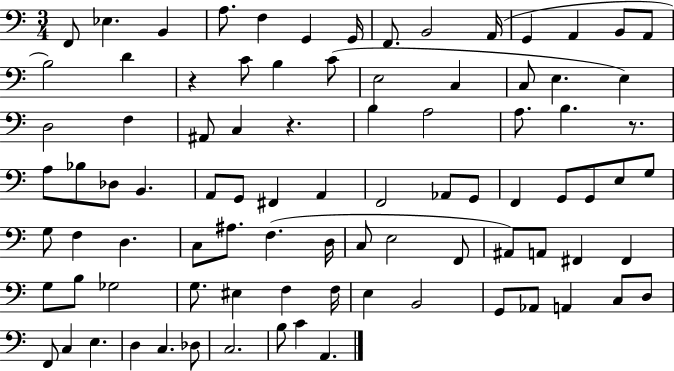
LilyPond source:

{
  \clef bass
  \numericTimeSignature
  \time 3/4
  \key c \major
  f,8 ees4. b,4 | a8. f4 g,4 g,16 | f,8. b,2 a,16( | g,4 a,4 b,8 a,8 | \break b2) d'4 | r4 c'8 b4 c'8( | e2 c4 | c8 e4. e4) | \break d2 f4 | ais,8 c4 r4. | b4 a2 | a8. b4. r8. | \break a8 bes8 des8 b,4. | a,8 g,8 fis,4 a,4 | f,2 aes,8 g,8 | f,4 g,8 g,8 e8 g8 | \break g8 f4 d4. | c8 ais8. f4.( d16 | c8 e2 f,8 | ais,8) a,8 fis,4 fis,4 | \break g8 b8 ges2 | g8. eis4 f4 f16 | e4 b,2 | g,8 aes,8 a,4 c8 d8 | \break f,8 c4 e4. | d4 c4. des8 | c2. | b8 c'4 a,4. | \break \bar "|."
}